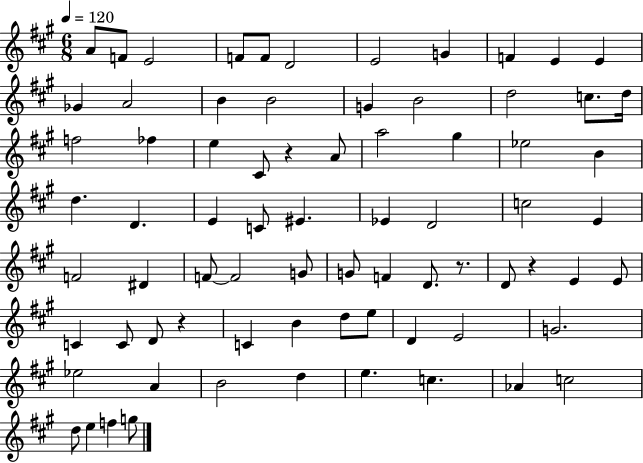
A4/e F4/e E4/h F4/e F4/e D4/h E4/h G4/q F4/q E4/q E4/q Gb4/q A4/h B4/q B4/h G4/q B4/h D5/h C5/e. D5/s F5/h Fb5/q E5/q C#4/e R/q A4/e A5/h G#5/q Eb5/h B4/q D5/q. D4/q. E4/q C4/e E#4/q. Eb4/q D4/h C5/h E4/q F4/h D#4/q F4/e F4/h G4/e G4/e F4/q D4/e. R/e. D4/e R/q E4/q E4/e C4/q C4/e D4/e R/q C4/q B4/q D5/e E5/e D4/q E4/h G4/h. Eb5/h A4/q B4/h D5/q E5/q. C5/q. Ab4/q C5/h D5/e E5/q F5/q G5/e